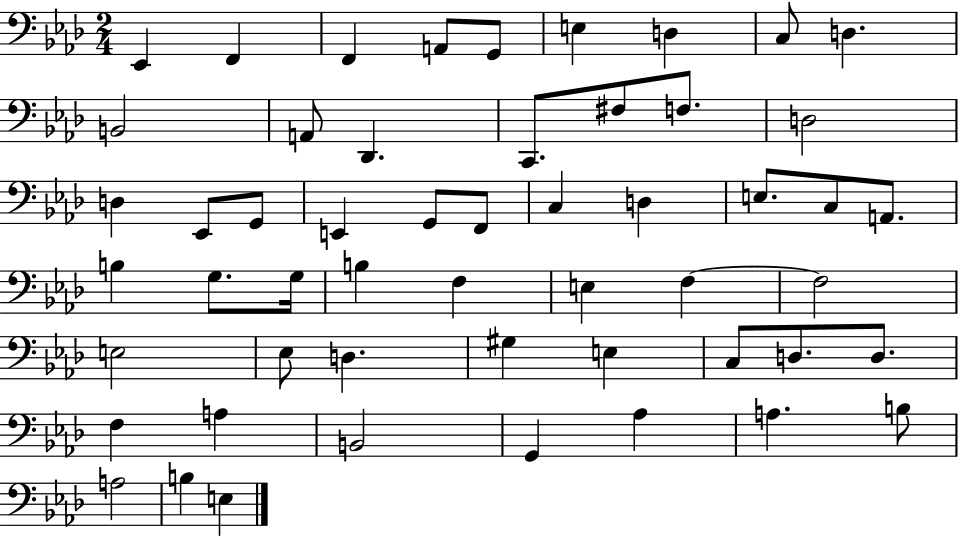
X:1
T:
M:2/4
L:1/8
K:Ab clef=bass
E,,2 F,,2 | F,,2 =A,, G,, | =E,2 =D,2 | C, =D,3 |
=B,,4 | =A,, D,,3 | C,,3/2 ^F, =F,3/2 | =D,4 |
=D,2 E,, G,, | =E,,2 G,, F,, | C,2 =D,2 | =E,3/2 C, =A,,3/2 |
=B,2 G,3/2 G,/2 | =B,2 F,2 | =E,2 F,2- | F,4 |
=E,4 | E, =D,3 | ^G,2 =E,2 | C, =D,3/2 =D,3/2 |
F,2 =A,2 | =B,,4 | G,,2 A,2 | =A,3 =B, |
=A,4 | =B,2 =E,2 |]